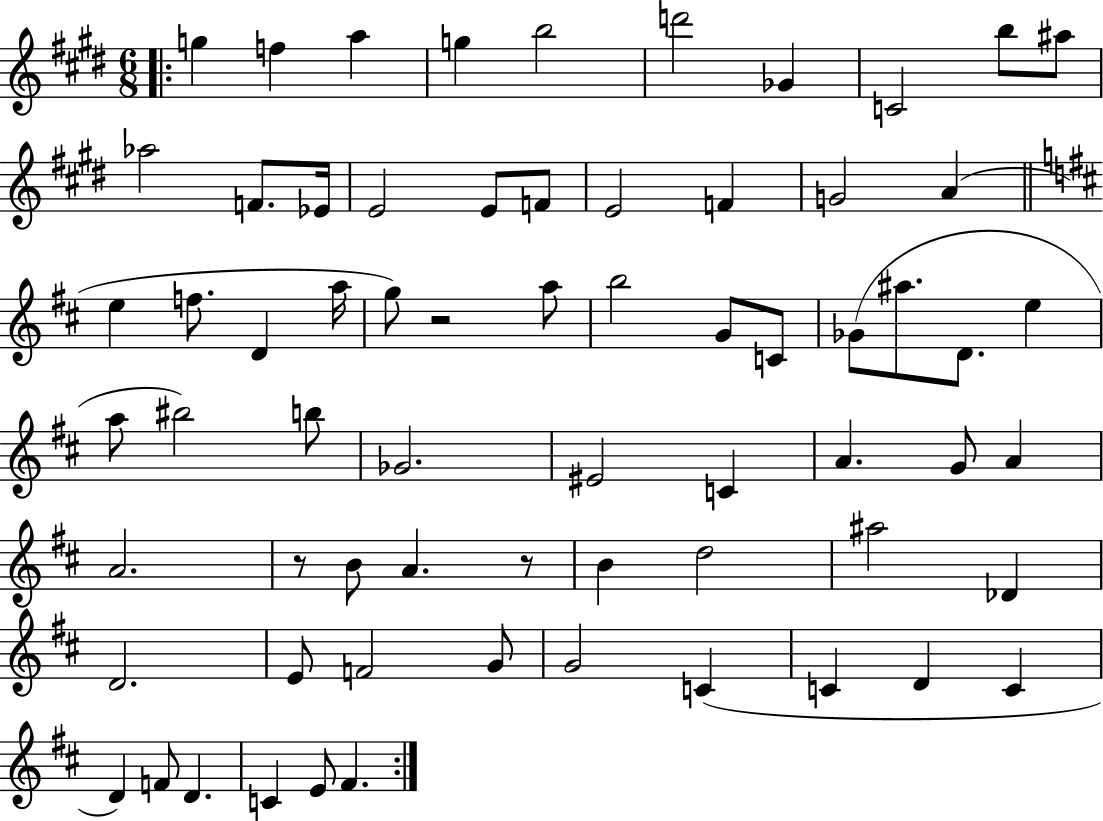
G5/q F5/q A5/q G5/q B5/h D6/h Gb4/q C4/h B5/e A#5/e Ab5/h F4/e. Eb4/s E4/h E4/e F4/e E4/h F4/q G4/h A4/q E5/q F5/e. D4/q A5/s G5/e R/h A5/e B5/h G4/e C4/e Gb4/e A#5/e. D4/e. E5/q A5/e B#5/h B5/e Gb4/h. E#4/h C4/q A4/q. G4/e A4/q A4/h. R/e B4/e A4/q. R/e B4/q D5/h A#5/h Db4/q D4/h. E4/e F4/h G4/e G4/h C4/q C4/q D4/q C4/q D4/q F4/e D4/q. C4/q E4/e F#4/q.